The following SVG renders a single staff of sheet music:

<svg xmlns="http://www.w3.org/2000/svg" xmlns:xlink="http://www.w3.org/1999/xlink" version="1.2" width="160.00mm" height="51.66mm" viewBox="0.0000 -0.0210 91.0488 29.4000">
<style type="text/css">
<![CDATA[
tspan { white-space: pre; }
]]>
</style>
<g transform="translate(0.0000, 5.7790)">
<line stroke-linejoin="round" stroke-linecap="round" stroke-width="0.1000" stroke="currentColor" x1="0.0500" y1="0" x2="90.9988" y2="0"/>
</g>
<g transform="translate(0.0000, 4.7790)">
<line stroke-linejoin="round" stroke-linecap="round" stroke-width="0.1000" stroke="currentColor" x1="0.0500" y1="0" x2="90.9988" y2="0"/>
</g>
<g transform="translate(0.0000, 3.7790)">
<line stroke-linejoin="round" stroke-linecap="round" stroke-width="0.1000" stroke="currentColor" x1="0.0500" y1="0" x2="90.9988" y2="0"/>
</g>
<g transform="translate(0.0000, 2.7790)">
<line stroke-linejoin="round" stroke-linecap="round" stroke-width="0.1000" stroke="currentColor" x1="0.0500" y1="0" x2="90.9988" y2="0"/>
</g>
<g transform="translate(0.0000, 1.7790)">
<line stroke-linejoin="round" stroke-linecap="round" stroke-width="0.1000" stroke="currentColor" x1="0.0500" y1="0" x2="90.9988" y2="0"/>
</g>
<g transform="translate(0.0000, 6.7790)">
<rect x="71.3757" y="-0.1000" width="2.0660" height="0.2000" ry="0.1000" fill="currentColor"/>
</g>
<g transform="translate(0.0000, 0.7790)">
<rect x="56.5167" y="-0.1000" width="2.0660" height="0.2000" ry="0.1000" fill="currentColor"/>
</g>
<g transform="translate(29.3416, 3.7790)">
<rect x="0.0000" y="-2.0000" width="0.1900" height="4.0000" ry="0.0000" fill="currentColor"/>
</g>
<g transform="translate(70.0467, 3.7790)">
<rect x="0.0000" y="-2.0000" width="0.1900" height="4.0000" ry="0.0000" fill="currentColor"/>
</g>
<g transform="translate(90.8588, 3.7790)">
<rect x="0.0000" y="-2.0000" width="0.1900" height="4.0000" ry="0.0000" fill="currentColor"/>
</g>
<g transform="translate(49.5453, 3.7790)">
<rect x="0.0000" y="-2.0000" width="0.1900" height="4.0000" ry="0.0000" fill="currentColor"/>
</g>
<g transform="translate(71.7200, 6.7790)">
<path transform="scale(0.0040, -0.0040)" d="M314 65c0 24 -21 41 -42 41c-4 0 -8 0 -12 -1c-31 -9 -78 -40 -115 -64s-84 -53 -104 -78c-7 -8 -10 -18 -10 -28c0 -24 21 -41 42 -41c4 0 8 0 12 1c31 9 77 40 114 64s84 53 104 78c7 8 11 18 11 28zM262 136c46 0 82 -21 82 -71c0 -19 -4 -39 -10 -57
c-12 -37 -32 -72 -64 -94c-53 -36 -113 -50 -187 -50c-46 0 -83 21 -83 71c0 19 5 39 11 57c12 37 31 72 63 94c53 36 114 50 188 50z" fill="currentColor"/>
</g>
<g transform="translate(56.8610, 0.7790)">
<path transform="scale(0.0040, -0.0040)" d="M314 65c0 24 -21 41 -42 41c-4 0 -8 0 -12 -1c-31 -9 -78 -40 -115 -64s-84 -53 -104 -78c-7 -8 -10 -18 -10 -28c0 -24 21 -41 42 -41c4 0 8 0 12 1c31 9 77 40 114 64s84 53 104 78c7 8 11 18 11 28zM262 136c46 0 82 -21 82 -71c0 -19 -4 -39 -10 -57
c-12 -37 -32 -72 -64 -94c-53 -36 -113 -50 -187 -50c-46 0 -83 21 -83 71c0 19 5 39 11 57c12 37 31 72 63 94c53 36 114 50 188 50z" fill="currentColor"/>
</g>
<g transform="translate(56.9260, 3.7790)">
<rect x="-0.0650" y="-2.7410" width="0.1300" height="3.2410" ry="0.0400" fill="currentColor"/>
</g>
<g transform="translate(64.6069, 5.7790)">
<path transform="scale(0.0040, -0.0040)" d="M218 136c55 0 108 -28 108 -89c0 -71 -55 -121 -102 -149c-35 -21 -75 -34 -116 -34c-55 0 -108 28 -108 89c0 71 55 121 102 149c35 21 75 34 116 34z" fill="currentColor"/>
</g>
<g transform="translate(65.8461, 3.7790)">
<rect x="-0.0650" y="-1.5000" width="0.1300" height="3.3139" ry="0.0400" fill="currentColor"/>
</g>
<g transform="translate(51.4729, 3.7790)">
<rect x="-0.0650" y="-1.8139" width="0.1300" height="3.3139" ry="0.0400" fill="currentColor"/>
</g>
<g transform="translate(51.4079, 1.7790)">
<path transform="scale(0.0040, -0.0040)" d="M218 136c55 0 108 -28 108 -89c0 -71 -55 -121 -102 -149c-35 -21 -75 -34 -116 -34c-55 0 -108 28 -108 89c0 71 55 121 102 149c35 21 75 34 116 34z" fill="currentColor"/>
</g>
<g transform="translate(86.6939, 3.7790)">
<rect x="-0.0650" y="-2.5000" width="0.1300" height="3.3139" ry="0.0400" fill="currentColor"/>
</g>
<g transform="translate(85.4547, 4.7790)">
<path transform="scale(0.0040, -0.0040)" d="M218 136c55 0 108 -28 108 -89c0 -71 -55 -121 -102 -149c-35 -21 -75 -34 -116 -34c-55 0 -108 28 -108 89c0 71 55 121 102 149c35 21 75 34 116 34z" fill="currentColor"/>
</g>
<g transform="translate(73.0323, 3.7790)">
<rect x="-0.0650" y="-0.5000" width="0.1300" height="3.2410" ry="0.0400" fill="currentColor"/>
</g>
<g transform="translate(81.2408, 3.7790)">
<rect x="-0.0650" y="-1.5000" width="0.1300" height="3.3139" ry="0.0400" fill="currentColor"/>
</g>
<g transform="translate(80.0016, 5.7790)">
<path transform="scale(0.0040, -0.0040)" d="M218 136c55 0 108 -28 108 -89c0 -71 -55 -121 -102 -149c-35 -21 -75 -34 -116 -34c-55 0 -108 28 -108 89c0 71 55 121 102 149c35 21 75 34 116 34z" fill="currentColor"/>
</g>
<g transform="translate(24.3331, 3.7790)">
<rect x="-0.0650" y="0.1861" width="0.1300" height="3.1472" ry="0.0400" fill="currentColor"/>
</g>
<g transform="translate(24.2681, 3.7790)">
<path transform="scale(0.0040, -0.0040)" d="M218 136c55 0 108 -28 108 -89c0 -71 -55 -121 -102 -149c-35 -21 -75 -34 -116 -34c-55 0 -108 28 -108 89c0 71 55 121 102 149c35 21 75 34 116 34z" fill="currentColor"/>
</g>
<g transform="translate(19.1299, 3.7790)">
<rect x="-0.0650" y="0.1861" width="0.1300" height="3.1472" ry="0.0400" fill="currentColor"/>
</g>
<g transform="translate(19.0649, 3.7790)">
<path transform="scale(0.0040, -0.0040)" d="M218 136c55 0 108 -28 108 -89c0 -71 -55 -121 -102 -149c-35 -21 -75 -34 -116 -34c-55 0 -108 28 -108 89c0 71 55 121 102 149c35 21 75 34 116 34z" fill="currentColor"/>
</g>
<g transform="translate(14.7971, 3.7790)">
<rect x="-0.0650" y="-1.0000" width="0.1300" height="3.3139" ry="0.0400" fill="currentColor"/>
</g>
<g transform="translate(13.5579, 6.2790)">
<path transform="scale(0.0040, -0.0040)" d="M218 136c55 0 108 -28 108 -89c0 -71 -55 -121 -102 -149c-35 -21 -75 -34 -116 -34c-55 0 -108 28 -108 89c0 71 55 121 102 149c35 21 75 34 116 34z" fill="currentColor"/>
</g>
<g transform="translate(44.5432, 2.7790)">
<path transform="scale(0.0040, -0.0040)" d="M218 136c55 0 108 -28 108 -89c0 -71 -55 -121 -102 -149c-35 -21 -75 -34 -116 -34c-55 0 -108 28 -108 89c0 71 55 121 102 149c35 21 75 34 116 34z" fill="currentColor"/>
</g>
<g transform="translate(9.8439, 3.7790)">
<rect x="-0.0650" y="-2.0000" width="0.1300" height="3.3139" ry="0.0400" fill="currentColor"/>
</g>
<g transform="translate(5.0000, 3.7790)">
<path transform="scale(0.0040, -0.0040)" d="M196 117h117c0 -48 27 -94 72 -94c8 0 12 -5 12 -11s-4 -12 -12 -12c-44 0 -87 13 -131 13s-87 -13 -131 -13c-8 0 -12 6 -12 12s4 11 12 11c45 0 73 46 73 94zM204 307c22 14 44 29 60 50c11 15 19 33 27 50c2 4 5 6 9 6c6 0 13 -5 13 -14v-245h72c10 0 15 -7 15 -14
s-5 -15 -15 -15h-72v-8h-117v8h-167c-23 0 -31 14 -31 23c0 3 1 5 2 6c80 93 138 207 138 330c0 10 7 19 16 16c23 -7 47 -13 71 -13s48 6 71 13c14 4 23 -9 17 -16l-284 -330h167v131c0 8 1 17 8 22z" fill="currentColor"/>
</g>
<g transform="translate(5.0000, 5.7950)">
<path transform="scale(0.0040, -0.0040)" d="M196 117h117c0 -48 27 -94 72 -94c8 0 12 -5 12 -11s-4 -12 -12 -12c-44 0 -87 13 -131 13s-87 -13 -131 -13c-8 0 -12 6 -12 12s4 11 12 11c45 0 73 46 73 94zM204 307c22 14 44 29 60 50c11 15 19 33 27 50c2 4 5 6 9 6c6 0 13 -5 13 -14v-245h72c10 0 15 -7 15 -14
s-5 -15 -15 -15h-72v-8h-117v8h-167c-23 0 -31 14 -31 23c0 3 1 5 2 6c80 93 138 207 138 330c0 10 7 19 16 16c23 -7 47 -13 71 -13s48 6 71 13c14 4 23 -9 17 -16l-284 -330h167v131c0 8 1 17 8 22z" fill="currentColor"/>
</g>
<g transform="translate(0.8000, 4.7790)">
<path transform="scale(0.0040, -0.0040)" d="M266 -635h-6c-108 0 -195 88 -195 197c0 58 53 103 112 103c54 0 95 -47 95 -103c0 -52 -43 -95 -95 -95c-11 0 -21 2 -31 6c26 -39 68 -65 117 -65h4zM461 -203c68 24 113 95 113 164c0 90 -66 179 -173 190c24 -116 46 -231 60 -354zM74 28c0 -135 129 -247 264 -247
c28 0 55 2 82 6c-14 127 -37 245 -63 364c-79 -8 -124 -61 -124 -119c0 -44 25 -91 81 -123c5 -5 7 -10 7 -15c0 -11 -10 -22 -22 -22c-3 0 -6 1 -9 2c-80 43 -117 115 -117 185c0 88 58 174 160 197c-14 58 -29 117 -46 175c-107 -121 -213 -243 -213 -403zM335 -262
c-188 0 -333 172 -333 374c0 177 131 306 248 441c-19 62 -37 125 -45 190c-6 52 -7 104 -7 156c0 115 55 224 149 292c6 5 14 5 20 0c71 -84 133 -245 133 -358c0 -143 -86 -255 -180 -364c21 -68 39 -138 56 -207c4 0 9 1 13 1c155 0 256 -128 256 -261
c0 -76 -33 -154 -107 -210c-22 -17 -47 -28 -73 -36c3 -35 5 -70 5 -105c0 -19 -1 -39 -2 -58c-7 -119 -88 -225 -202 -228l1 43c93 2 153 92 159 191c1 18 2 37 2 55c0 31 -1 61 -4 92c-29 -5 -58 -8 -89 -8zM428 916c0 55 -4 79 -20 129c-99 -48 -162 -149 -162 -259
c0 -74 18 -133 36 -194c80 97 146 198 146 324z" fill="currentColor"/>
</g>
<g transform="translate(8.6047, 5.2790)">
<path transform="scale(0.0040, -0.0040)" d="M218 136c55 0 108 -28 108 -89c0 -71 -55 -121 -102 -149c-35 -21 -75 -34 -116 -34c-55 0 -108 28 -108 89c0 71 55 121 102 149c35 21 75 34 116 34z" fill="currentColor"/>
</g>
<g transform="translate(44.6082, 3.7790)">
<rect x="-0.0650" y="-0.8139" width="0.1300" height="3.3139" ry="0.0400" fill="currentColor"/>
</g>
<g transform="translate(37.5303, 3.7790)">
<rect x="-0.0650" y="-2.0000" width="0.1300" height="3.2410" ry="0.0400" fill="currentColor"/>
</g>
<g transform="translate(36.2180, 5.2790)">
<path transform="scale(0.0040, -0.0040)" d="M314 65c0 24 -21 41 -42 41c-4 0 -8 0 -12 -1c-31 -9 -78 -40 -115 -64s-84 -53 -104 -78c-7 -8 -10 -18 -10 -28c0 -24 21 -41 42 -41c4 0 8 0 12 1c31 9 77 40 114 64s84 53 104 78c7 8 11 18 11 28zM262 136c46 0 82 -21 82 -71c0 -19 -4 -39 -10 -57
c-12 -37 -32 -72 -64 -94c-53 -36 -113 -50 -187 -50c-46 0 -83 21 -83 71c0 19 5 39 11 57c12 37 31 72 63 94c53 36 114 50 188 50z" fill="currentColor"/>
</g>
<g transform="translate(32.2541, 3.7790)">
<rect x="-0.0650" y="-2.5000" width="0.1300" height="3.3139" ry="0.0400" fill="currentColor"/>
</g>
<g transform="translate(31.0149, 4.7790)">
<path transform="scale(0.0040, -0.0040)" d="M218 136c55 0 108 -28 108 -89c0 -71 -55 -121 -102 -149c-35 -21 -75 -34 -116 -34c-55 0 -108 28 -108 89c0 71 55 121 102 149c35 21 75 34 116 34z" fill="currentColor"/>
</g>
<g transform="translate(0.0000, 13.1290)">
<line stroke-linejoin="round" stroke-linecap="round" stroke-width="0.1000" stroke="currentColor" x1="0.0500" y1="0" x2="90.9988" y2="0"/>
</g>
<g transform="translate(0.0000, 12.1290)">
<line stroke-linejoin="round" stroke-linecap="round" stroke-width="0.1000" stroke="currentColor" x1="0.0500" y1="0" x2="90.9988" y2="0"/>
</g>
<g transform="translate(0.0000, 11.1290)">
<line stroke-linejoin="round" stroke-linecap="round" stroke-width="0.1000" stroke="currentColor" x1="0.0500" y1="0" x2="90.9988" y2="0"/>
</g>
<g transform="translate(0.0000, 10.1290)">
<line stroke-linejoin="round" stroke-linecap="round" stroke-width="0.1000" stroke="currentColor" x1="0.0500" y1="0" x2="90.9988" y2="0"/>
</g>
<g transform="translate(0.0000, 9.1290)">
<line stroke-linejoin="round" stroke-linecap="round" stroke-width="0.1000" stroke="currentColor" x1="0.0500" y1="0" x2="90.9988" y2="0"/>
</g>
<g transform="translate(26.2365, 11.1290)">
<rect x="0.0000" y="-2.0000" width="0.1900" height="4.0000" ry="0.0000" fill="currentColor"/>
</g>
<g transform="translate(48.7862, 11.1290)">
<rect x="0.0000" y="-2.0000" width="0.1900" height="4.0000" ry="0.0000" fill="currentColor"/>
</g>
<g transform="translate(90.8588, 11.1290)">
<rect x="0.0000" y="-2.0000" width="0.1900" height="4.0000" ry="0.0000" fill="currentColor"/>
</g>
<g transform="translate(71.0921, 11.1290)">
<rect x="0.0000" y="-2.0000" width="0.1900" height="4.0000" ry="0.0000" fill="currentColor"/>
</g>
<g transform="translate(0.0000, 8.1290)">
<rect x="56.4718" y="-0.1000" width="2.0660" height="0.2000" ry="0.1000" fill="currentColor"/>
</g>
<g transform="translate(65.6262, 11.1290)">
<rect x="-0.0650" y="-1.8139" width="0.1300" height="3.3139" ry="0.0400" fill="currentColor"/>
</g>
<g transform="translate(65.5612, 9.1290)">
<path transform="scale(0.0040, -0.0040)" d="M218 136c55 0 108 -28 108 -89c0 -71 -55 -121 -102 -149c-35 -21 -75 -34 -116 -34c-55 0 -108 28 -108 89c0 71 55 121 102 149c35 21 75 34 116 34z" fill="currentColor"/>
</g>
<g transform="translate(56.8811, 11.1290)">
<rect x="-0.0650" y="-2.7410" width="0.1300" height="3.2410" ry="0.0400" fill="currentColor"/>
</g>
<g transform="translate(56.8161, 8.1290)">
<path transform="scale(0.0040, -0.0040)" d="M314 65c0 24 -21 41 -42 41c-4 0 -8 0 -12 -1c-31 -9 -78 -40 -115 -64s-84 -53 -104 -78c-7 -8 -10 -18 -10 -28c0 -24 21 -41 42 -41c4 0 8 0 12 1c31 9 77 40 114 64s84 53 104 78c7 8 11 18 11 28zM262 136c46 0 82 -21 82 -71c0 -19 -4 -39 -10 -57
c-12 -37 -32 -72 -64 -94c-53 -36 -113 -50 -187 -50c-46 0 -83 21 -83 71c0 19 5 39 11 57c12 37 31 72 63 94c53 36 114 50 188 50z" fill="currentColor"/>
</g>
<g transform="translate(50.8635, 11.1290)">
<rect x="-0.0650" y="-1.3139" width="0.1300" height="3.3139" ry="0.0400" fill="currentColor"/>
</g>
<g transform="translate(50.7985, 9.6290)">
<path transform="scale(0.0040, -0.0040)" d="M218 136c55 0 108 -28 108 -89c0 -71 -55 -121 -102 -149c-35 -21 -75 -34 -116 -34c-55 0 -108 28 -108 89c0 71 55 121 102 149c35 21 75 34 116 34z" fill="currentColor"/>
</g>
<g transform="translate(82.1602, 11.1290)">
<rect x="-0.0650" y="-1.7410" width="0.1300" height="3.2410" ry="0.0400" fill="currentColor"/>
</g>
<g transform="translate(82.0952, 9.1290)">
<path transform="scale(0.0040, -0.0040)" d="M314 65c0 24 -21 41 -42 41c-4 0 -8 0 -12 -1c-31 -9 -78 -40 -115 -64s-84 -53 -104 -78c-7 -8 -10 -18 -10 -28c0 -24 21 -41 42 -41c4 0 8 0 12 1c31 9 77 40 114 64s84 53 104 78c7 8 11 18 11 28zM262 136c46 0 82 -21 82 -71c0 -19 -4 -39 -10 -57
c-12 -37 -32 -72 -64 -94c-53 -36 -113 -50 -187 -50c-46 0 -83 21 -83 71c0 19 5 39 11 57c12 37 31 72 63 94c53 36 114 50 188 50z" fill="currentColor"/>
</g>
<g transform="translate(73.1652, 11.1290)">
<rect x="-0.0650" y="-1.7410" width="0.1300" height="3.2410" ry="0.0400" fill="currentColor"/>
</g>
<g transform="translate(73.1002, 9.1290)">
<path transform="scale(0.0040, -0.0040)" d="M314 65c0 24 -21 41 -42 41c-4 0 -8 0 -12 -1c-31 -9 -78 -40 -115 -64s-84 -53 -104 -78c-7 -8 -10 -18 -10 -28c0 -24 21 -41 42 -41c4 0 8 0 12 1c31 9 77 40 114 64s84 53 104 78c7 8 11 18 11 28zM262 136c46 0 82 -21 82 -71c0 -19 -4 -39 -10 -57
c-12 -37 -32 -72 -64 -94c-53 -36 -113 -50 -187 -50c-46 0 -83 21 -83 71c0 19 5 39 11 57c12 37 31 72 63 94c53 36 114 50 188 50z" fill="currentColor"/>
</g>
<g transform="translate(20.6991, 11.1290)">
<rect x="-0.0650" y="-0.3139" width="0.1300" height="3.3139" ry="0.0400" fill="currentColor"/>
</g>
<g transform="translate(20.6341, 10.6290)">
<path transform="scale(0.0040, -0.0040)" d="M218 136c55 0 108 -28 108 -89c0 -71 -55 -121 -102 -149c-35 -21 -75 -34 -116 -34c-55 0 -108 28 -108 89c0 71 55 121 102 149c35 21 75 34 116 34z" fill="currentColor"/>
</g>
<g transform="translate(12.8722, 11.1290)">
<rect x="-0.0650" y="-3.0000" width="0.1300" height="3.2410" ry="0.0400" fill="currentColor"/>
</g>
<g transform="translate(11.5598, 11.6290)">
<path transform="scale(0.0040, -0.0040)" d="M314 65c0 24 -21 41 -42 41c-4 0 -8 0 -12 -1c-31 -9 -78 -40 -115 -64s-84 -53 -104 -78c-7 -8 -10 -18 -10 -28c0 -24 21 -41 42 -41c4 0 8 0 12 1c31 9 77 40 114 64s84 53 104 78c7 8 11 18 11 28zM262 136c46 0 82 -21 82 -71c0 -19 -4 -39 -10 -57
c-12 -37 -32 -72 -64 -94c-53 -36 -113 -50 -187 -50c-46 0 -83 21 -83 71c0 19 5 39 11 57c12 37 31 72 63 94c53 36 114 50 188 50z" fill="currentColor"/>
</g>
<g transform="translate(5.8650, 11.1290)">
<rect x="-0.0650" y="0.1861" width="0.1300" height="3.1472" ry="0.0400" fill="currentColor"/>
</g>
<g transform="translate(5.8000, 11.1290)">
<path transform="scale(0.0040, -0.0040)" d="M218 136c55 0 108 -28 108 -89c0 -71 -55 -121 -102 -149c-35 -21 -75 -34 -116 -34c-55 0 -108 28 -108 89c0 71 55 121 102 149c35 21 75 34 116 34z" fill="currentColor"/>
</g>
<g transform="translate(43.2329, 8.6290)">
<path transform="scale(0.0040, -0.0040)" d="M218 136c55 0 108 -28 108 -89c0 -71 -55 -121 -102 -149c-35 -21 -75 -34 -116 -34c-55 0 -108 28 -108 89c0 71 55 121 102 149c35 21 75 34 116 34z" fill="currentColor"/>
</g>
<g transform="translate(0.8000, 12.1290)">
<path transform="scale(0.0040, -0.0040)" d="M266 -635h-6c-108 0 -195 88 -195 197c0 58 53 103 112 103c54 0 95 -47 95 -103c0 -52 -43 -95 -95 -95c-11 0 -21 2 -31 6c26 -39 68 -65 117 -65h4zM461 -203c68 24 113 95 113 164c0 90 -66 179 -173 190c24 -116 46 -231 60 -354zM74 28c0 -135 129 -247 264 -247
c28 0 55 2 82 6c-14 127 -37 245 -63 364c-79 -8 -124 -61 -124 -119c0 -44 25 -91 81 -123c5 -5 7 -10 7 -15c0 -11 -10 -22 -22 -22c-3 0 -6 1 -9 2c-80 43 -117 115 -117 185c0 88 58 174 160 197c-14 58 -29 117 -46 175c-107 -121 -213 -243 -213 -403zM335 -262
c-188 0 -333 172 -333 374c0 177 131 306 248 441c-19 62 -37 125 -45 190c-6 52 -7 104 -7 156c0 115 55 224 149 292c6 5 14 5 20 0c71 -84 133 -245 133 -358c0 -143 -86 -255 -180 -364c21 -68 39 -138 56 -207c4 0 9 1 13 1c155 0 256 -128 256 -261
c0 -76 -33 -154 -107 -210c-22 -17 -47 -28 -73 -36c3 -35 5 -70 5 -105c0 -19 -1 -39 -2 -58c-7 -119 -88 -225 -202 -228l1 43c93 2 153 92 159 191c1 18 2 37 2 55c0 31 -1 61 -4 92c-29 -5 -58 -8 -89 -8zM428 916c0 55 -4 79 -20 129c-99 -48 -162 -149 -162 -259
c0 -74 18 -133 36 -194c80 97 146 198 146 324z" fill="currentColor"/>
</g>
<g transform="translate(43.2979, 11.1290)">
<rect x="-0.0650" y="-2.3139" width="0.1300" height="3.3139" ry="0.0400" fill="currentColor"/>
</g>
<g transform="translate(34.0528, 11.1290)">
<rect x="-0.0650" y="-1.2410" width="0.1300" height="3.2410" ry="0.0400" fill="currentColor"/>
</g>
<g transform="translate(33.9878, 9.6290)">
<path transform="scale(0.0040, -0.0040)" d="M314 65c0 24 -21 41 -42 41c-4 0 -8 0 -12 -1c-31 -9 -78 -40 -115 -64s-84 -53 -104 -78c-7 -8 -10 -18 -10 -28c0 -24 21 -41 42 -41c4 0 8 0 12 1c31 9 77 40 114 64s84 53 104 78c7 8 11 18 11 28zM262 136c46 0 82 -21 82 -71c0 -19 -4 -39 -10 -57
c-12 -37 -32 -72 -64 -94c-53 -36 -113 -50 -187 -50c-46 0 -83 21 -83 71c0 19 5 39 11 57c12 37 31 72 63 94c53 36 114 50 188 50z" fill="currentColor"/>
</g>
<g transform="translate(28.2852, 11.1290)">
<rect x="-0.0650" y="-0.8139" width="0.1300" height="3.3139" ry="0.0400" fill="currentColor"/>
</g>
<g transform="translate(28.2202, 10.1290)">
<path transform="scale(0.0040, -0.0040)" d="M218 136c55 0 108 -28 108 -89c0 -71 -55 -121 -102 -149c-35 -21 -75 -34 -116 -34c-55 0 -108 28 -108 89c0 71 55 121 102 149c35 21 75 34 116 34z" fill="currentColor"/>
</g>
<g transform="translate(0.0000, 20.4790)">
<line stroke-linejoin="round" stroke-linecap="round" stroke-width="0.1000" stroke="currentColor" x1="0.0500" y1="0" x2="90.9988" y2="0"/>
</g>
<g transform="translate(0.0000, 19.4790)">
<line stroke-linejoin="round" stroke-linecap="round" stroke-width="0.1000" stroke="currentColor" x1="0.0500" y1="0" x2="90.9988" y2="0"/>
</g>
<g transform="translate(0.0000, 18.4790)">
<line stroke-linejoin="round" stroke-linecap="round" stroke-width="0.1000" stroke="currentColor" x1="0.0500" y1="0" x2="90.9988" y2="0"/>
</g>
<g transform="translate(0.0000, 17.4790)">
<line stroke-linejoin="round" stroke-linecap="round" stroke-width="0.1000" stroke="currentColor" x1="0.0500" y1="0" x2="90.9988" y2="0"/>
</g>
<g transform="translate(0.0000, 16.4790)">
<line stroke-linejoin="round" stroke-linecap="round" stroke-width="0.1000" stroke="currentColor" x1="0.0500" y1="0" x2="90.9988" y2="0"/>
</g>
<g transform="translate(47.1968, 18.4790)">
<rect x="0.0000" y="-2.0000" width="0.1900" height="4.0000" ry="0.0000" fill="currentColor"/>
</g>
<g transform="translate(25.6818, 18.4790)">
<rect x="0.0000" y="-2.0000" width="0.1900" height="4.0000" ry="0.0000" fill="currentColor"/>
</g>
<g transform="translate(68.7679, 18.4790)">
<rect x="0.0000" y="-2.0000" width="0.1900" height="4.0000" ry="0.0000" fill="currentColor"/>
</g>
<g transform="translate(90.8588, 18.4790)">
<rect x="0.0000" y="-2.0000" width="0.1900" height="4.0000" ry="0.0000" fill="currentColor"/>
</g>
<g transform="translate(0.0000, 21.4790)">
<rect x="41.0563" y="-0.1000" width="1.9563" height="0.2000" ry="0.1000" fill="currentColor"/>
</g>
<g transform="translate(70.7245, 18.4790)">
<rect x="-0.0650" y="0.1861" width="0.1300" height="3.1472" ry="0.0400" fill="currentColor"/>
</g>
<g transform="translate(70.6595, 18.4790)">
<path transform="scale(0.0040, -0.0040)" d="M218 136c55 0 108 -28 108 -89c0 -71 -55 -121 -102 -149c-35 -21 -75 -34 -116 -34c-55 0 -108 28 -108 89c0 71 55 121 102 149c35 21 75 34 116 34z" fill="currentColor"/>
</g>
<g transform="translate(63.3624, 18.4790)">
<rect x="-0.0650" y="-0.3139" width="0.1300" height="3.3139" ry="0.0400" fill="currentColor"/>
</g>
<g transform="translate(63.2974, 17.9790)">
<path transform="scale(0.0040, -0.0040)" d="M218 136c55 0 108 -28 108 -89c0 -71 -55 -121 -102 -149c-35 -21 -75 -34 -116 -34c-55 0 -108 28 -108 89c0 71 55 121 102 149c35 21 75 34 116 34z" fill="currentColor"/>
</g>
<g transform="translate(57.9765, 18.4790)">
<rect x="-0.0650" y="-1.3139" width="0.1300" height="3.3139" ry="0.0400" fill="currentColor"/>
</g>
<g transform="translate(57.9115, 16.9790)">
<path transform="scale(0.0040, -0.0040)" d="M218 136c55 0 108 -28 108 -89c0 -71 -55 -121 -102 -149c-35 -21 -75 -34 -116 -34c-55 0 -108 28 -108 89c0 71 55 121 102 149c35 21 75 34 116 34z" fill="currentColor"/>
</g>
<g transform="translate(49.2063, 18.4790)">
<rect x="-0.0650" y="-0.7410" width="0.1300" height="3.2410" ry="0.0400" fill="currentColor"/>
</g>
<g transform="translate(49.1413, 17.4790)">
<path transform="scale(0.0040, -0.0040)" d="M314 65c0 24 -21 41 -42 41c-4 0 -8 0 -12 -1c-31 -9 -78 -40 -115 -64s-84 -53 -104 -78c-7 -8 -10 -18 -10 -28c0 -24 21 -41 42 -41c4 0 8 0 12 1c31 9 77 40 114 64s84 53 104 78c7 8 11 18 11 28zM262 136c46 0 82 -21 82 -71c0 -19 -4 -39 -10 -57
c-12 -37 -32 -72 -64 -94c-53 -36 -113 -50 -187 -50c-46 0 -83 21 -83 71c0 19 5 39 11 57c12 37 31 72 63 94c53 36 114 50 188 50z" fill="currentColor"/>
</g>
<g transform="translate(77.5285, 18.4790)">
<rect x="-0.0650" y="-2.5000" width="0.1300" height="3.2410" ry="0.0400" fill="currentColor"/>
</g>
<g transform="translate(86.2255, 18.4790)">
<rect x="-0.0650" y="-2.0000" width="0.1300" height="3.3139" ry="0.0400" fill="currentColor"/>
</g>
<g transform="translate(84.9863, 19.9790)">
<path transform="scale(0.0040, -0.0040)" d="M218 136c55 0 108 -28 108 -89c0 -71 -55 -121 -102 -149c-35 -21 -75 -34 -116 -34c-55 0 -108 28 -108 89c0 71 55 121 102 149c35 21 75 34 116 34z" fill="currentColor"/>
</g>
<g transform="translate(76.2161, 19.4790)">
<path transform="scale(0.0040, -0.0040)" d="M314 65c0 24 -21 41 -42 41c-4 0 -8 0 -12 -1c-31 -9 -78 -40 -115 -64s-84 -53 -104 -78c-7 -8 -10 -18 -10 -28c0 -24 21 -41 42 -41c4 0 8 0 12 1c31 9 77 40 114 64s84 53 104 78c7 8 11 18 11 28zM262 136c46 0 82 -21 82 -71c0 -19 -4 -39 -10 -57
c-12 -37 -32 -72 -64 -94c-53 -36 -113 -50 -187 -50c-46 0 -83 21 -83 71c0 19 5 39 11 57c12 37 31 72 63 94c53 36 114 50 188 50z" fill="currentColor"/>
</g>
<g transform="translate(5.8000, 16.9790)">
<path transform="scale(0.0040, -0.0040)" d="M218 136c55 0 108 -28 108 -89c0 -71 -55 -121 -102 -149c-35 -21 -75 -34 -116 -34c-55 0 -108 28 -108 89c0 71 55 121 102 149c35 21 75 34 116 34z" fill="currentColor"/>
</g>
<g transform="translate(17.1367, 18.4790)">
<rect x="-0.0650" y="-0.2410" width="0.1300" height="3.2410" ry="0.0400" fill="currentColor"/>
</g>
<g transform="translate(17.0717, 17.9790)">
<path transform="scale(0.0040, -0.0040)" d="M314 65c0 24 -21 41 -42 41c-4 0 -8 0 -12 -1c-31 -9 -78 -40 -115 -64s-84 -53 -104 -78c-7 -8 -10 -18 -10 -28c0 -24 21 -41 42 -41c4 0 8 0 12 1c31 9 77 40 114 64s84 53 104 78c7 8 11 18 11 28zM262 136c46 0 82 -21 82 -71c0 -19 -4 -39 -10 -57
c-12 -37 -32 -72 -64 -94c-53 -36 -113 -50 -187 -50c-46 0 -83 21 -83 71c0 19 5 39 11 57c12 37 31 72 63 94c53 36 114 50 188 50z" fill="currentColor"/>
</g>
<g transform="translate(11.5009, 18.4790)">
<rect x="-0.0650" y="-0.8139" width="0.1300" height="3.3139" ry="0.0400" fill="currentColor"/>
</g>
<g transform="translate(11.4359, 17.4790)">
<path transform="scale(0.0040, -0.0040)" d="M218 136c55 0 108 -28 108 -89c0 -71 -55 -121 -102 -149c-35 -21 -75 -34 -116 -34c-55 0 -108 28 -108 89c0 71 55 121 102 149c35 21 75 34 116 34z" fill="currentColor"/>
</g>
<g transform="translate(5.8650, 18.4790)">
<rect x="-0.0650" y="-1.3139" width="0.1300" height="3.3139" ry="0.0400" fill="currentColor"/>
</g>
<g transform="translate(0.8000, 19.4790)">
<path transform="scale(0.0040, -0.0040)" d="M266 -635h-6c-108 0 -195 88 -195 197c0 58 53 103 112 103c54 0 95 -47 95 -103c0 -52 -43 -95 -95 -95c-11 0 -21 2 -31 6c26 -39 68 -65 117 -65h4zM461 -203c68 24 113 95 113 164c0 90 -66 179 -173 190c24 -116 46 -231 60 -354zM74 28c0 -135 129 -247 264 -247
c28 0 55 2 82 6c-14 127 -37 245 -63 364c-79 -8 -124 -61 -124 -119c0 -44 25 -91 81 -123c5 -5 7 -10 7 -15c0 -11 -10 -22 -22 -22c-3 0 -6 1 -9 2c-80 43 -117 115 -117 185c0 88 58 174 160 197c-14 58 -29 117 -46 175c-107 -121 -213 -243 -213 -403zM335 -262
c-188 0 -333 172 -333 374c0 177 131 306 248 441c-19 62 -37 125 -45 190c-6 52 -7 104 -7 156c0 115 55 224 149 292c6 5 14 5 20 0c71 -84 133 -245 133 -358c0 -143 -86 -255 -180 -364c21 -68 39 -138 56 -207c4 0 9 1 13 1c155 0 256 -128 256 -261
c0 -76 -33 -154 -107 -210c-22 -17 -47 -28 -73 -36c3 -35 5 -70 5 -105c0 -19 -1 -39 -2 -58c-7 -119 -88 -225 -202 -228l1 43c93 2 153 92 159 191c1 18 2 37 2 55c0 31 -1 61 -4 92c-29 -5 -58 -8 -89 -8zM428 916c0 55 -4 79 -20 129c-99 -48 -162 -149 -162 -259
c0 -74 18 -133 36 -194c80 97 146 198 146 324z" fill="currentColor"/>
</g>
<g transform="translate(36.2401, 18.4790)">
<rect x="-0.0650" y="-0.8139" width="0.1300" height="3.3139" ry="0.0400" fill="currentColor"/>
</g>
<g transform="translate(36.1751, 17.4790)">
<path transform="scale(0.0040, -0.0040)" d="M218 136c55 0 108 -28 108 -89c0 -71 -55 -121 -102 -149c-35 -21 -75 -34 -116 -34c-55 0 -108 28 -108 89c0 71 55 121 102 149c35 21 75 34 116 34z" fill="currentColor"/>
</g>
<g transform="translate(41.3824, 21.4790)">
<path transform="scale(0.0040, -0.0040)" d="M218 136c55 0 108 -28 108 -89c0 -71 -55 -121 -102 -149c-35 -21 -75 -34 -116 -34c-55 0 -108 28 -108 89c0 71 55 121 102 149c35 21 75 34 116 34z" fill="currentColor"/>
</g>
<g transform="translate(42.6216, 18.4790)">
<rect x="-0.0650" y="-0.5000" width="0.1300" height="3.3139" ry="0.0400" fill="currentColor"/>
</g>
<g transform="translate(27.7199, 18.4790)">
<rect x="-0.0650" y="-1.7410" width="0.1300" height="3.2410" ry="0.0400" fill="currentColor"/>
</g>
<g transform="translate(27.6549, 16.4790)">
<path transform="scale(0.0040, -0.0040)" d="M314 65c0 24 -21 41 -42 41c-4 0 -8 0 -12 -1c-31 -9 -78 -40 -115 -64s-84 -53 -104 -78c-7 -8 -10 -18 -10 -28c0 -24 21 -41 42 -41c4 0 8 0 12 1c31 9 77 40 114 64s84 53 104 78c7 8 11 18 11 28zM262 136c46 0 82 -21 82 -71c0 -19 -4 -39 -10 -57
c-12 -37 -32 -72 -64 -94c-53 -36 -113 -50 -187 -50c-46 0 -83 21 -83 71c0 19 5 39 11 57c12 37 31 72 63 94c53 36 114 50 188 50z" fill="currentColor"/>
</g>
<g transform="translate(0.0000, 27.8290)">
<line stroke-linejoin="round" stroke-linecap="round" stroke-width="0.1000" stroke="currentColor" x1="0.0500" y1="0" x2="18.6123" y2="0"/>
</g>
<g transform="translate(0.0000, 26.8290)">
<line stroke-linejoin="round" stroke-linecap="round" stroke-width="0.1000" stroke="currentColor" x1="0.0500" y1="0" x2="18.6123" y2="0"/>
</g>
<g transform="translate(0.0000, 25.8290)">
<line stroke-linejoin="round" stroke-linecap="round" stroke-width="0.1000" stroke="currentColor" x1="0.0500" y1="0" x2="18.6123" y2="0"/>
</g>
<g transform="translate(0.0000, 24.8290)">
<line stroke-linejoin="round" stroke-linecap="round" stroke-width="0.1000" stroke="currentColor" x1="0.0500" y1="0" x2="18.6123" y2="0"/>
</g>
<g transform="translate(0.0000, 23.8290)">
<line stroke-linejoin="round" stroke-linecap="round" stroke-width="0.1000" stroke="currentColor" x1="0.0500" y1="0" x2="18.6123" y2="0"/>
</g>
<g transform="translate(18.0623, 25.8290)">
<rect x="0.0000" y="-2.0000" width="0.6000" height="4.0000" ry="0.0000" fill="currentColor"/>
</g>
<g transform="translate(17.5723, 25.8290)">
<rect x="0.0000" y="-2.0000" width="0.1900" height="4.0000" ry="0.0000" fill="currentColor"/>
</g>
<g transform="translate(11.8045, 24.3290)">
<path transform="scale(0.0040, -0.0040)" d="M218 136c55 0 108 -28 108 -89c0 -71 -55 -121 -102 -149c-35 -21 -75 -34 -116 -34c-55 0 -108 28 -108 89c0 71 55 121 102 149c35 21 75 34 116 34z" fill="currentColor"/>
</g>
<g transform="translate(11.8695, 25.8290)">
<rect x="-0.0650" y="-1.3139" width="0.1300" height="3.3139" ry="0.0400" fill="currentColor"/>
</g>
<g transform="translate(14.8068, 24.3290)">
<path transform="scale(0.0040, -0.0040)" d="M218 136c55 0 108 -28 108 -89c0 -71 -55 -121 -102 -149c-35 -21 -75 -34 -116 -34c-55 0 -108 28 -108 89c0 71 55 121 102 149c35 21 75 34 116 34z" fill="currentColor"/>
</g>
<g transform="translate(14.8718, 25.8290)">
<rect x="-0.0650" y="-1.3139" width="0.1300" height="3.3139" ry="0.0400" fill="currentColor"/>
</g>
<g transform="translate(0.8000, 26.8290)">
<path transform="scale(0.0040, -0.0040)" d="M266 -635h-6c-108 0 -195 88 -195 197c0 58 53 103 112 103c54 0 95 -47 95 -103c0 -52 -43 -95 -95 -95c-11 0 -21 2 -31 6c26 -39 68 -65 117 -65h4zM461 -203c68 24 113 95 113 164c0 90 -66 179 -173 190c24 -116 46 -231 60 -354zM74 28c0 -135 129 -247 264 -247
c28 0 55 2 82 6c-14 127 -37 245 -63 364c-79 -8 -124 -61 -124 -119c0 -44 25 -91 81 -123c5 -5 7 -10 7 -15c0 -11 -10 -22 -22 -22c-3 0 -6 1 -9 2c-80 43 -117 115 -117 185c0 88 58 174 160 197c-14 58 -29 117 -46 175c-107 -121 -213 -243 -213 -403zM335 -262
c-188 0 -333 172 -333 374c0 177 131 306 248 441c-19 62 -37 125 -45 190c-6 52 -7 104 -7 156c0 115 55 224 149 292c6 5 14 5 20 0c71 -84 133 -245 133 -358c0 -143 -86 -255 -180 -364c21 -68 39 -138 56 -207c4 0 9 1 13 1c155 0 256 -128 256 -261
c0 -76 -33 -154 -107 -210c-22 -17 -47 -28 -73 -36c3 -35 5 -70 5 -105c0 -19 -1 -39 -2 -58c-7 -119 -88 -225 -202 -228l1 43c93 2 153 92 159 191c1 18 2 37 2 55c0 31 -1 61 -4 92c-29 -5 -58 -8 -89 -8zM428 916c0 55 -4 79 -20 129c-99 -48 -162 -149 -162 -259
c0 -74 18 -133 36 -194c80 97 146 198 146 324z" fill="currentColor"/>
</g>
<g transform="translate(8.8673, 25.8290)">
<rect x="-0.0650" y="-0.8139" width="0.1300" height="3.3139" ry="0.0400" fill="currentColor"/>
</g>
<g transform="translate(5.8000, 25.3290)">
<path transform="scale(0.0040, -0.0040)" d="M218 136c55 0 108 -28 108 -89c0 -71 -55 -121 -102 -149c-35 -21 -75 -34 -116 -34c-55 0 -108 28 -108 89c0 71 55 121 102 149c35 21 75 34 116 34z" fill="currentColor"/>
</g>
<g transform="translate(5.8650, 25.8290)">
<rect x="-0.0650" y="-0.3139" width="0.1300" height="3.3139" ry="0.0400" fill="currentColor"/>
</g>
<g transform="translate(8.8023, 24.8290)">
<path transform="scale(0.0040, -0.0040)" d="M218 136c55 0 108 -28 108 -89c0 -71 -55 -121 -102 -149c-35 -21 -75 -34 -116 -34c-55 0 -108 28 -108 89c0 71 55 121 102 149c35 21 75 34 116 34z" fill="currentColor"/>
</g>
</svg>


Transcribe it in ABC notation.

X:1
T:
M:4/4
L:1/8
K:C
F2 D2 B2 B2 | G2 F4 d2 | f2 a4 E2 | C4 E2 G2 |
B2 A4 c2 | d2 e4 g2 | e2 a4 f2 | f4 f4 |
e2 d2 c4 | f4 d2 C2 | d4 e2 c2 | B2 G4 F2 |
c2 d2 e2 e2 |]